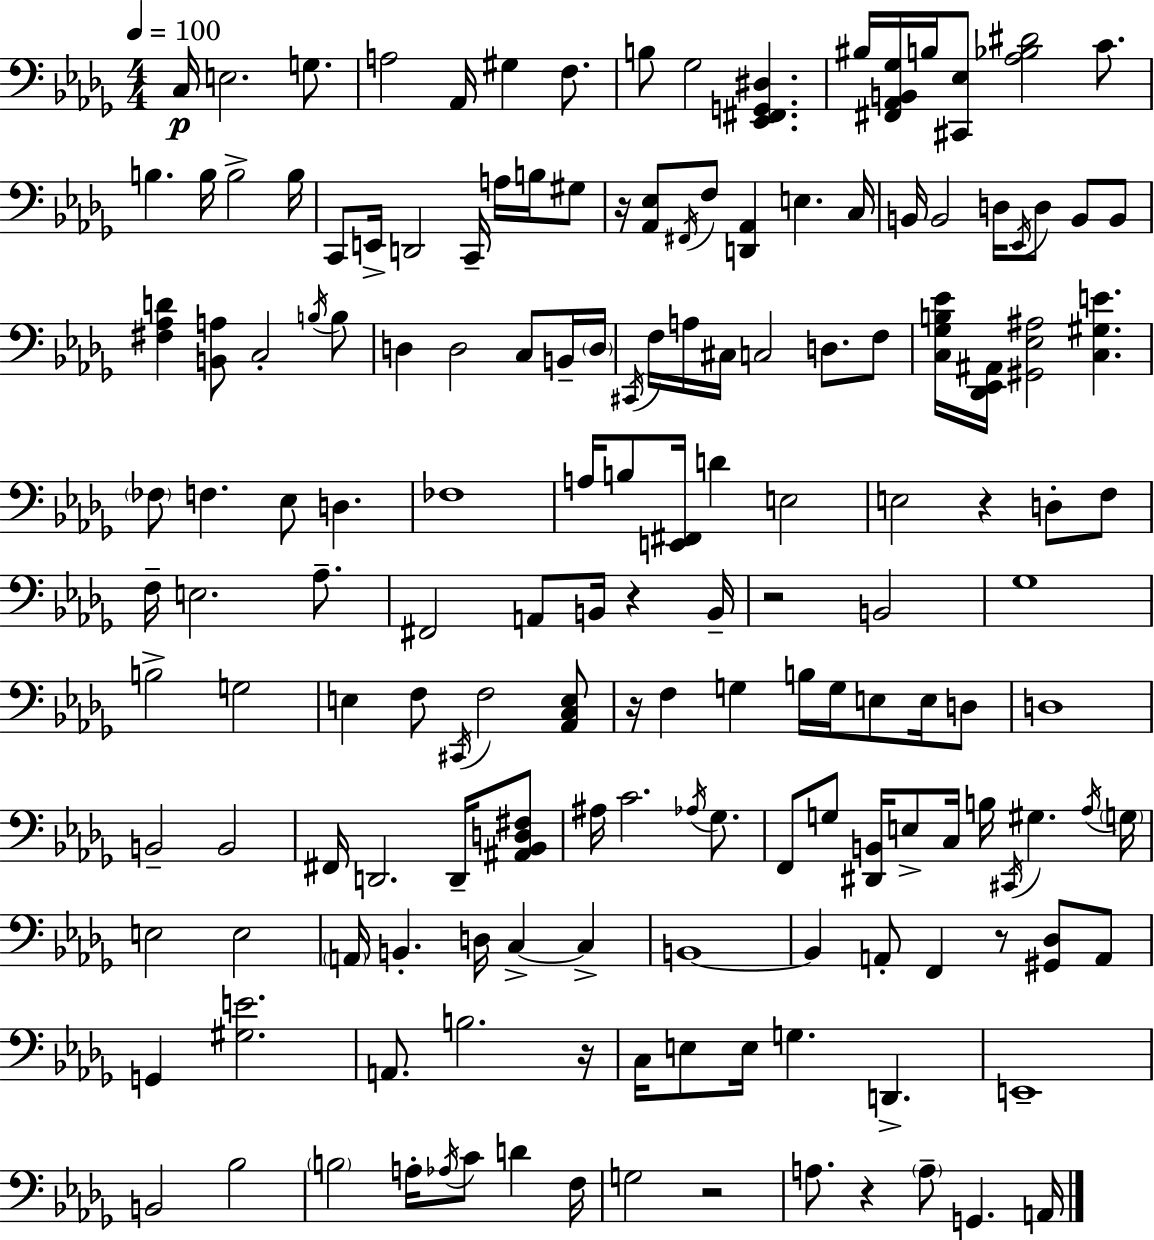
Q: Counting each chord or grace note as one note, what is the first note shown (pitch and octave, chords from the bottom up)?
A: C3